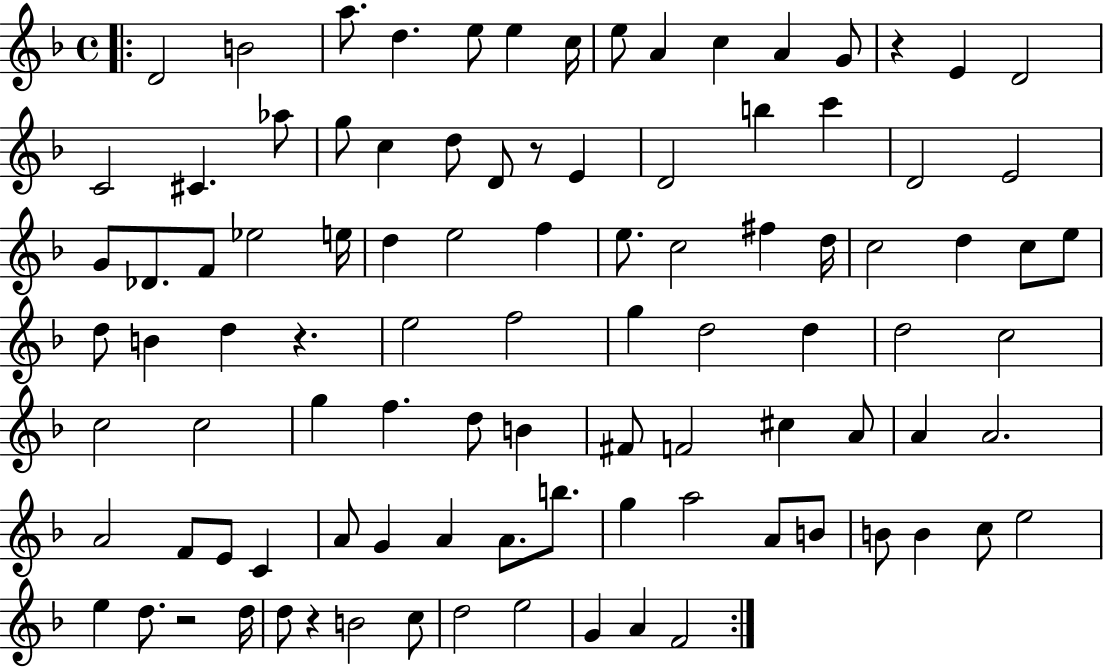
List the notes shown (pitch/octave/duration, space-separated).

D4/h B4/h A5/e. D5/q. E5/e E5/q C5/s E5/e A4/q C5/q A4/q G4/e R/q E4/q D4/h C4/h C#4/q. Ab5/e G5/e C5/q D5/e D4/e R/e E4/q D4/h B5/q C6/q D4/h E4/h G4/e Db4/e. F4/e Eb5/h E5/s D5/q E5/h F5/q E5/e. C5/h F#5/q D5/s C5/h D5/q C5/e E5/e D5/e B4/q D5/q R/q. E5/h F5/h G5/q D5/h D5/q D5/h C5/h C5/h C5/h G5/q F5/q. D5/e B4/q F#4/e F4/h C#5/q A4/e A4/q A4/h. A4/h F4/e E4/e C4/q A4/e G4/q A4/q A4/e. B5/e. G5/q A5/h A4/e B4/e B4/e B4/q C5/e E5/h E5/q D5/e. R/h D5/s D5/e R/q B4/h C5/e D5/h E5/h G4/q A4/q F4/h